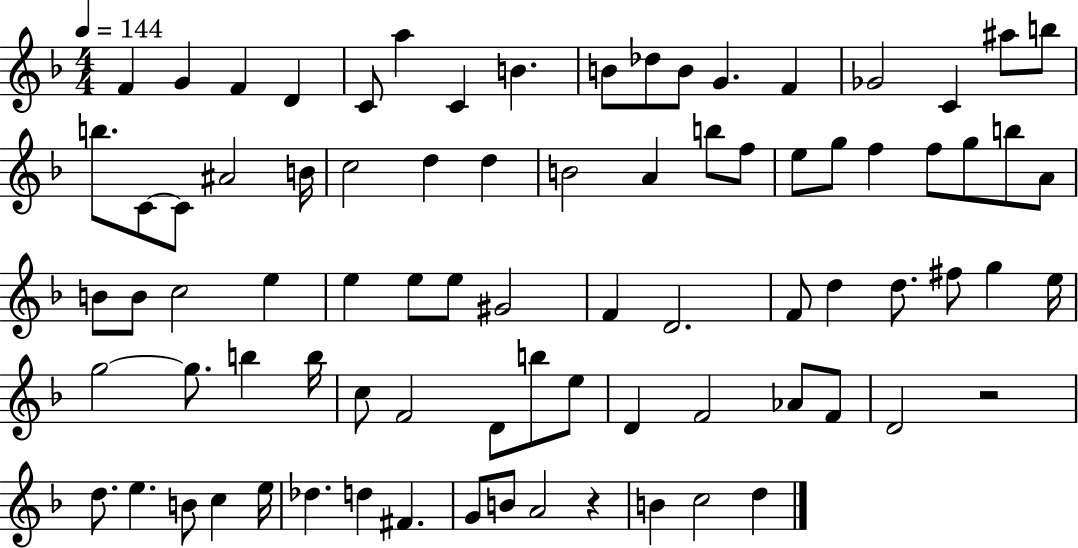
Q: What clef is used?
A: treble